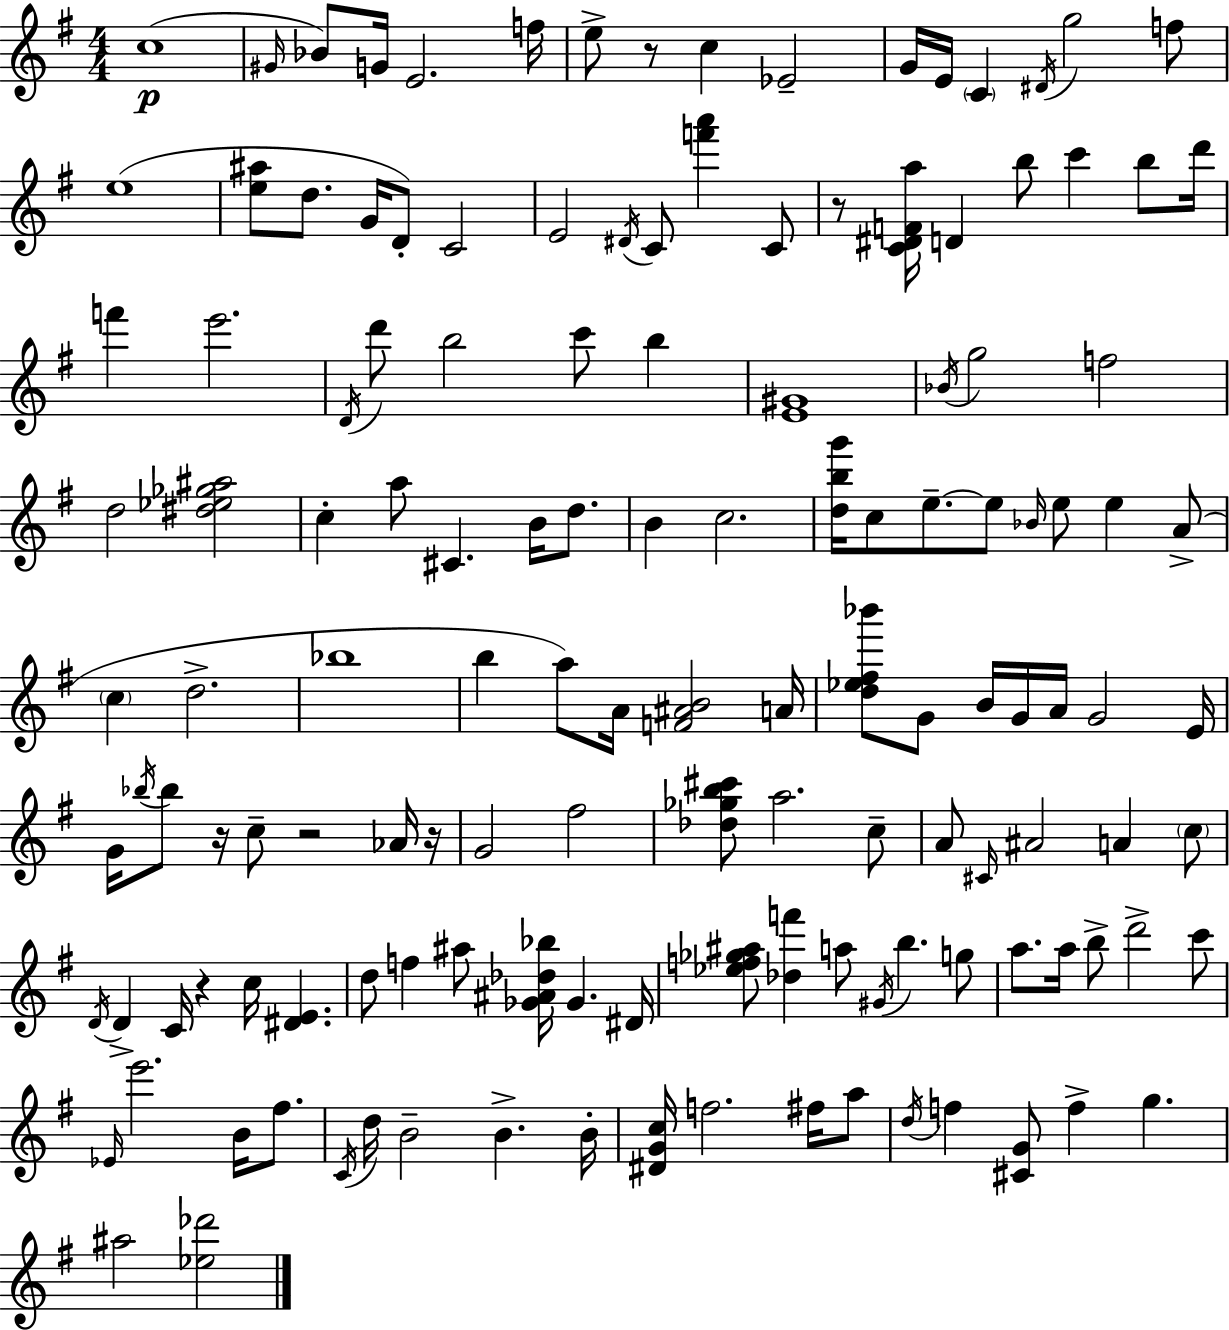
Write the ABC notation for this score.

X:1
T:
M:4/4
L:1/8
K:G
(!p!c8 | {^G/2} _B) =G/2 E6 =f/2 | !accent!e z c2 !tenuto!_E4 | G/2 E/2 C2 {/^D/2} g4 =f |
(e8 | [e^a] d3/2 G/2 .D) C4 | E4 {/^D/2} C [=f'a']2 C | z [C^D=Fa]/2 =D2 b c'2 b =d'/2 |
=f'2 e'6 | {/D/2} d' b4 c' b2 | [E^G]8 | {/_B/2} g4 =f4 |
d4 [^d_e_g^a]4 | .c2 a ^C3 B/2 d3/2 | B2 c6 | [dbg']/2 c !tenuto!e3/2- e {_B/2} e e2 (!accent!A |
c2 !accent!d6 | _b8 | b2 a) A/2 [=F^AB]4 =A/2 | [d_ef_b'] G =B/2 G/2 A/2 G4 =E/2 |
G/2 {/_b/2} _b z/2 !tenuto!c z4 _A/2 z/2 | G4 f4 | [_d_gb^c'] a6 !tenuto!=c | A {^C/2} ^A4 =A2 =c |
{/D/2} !accent!D2 C/2 z2 c/2 [^DE]3 | d =f2 ^a [_G^A_d_b]/2 _G3 ^D/2 | [_e=f_g^a] [_d=f']2 =a {/^G/2} b3 =g | a3/2 a/2 !accent!b !accent!d'4 c' |
{_E/2} =e'6 B/2 f3/2 | {/C/2} d/2 !tenuto!B4 !accent!B3 .B/2 | [^DGc]/2 =f6 ^f/2 a | {/d/2} =f2 [^CG] !accent!=f2 g3 |
^a4 [_e_d']4 |]